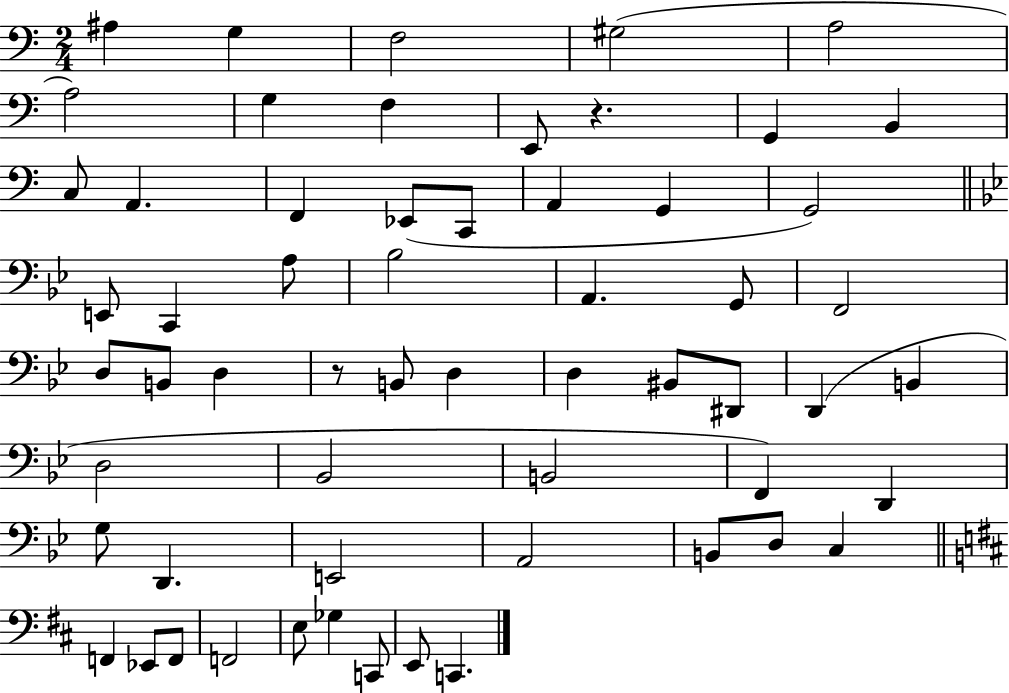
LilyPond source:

{
  \clef bass
  \numericTimeSignature
  \time 2/4
  \key c \major
  ais4 g4 | f2 | gis2( | a2 | \break a2) | g4 f4 | e,8 r4. | g,4 b,4 | \break c8 a,4. | f,4 ees,8( c,8 | a,4 g,4 | g,2) | \break \bar "||" \break \key g \minor e,8 c,4 a8 | bes2 | a,4. g,8 | f,2 | \break d8 b,8 d4 | r8 b,8 d4 | d4 bis,8 dis,8 | d,4( b,4 | \break d2 | bes,2 | b,2 | f,4) d,4 | \break g8 d,4. | e,2 | a,2 | b,8 d8 c4 | \break \bar "||" \break \key b \minor f,4 ees,8 f,8 | f,2 | e8 ges4 c,8 | e,8 c,4. | \break \bar "|."
}